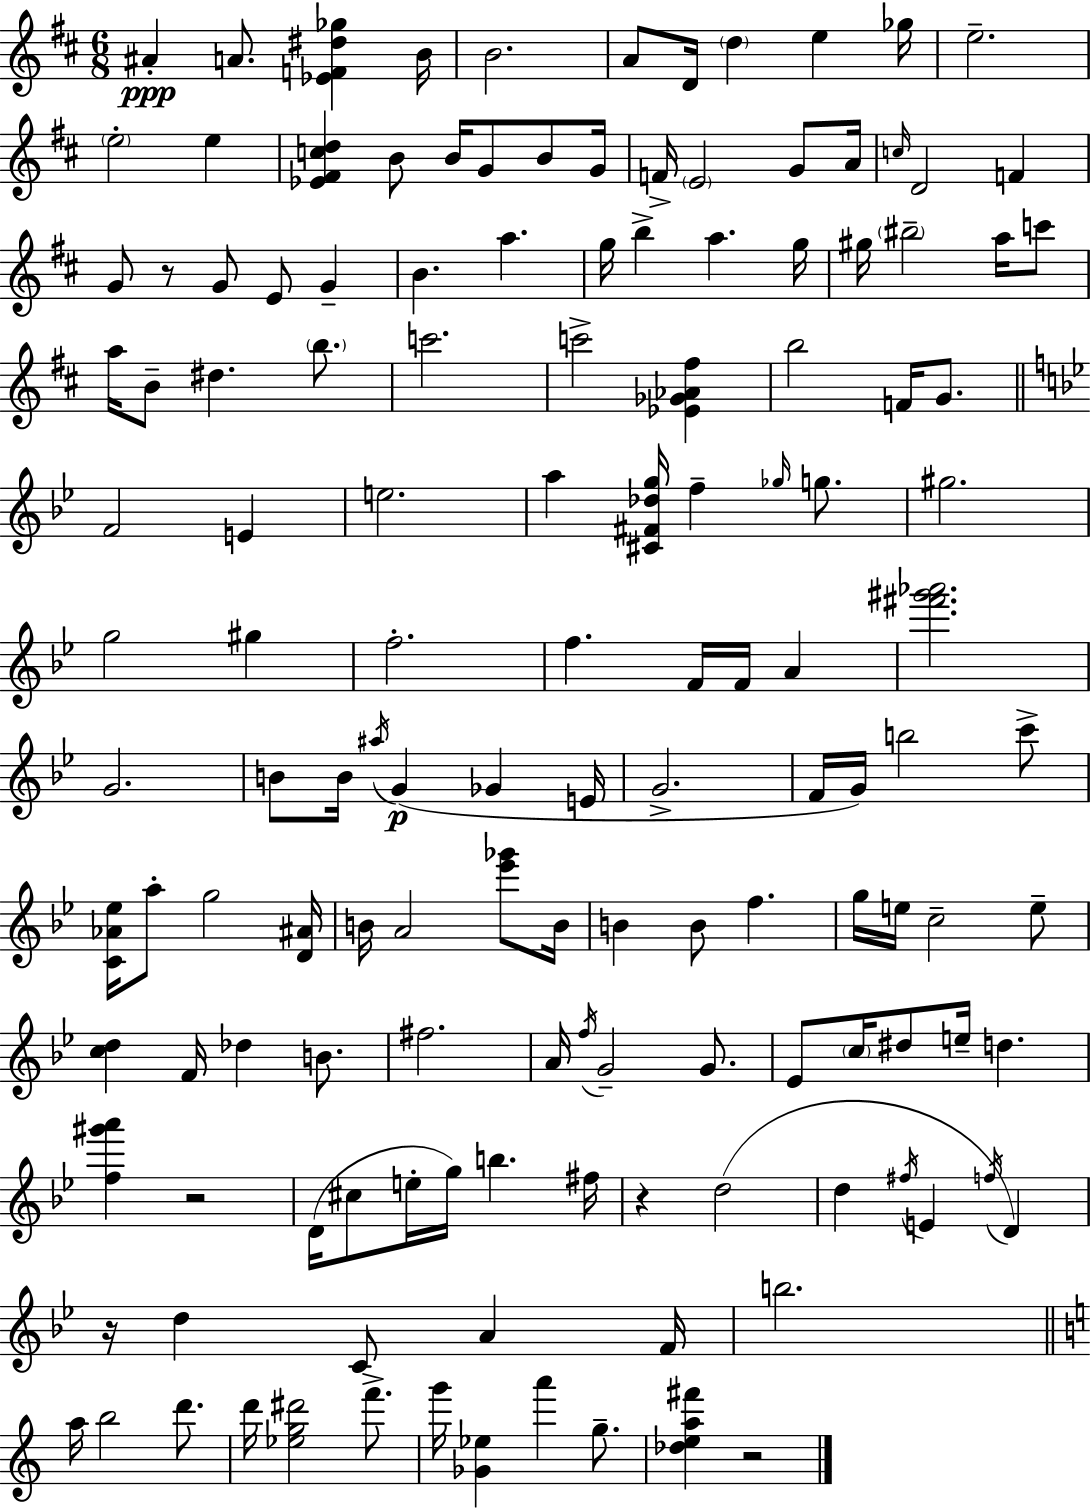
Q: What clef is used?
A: treble